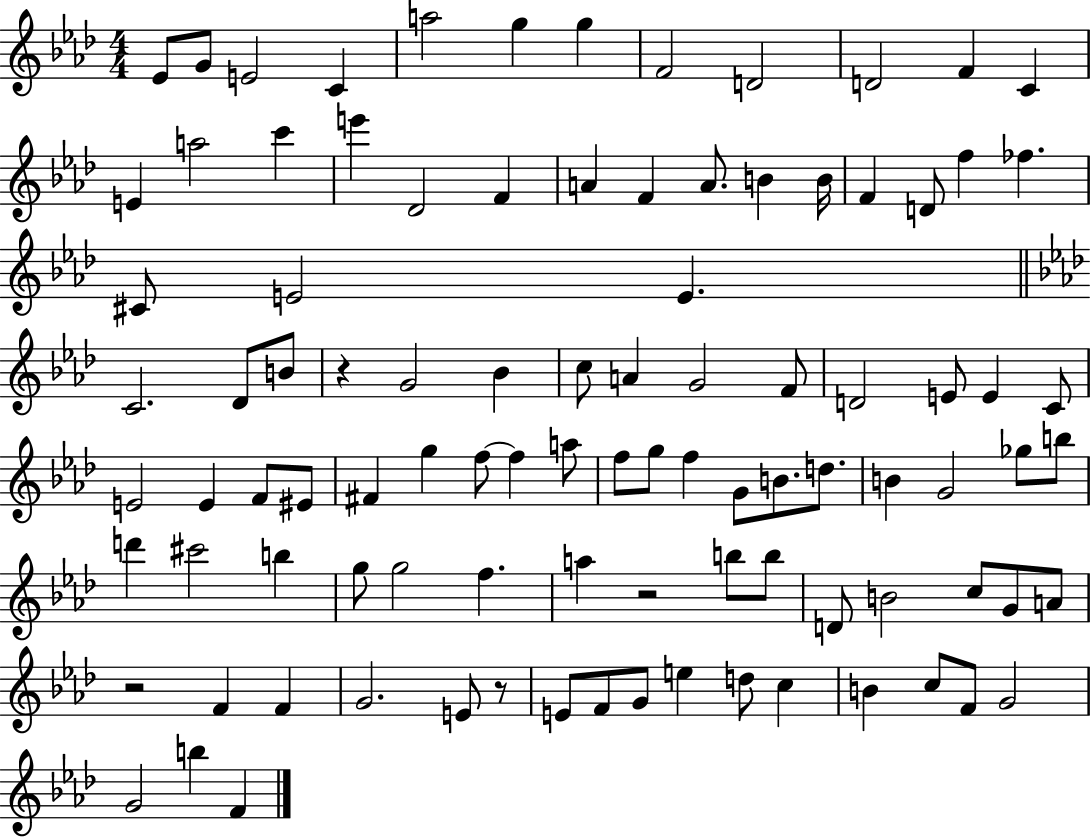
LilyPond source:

{
  \clef treble
  \numericTimeSignature
  \time 4/4
  \key aes \major
  ees'8 g'8 e'2 c'4 | a''2 g''4 g''4 | f'2 d'2 | d'2 f'4 c'4 | \break e'4 a''2 c'''4 | e'''4 des'2 f'4 | a'4 f'4 a'8. b'4 b'16 | f'4 d'8 f''4 fes''4. | \break cis'8 e'2 e'4. | \bar "||" \break \key f \minor c'2. des'8 b'8 | r4 g'2 bes'4 | c''8 a'4 g'2 f'8 | d'2 e'8 e'4 c'8 | \break e'2 e'4 f'8 eis'8 | fis'4 g''4 f''8~ f''4 a''8 | f''8 g''8 f''4 g'8 b'8. d''8. | b'4 g'2 ges''8 b''8 | \break d'''4 cis'''2 b''4 | g''8 g''2 f''4. | a''4 r2 b''8 b''8 | d'8 b'2 c''8 g'8 a'8 | \break r2 f'4 f'4 | g'2. e'8 r8 | e'8 f'8 g'8 e''4 d''8 c''4 | b'4 c''8 f'8 g'2 | \break g'2 b''4 f'4 | \bar "|."
}